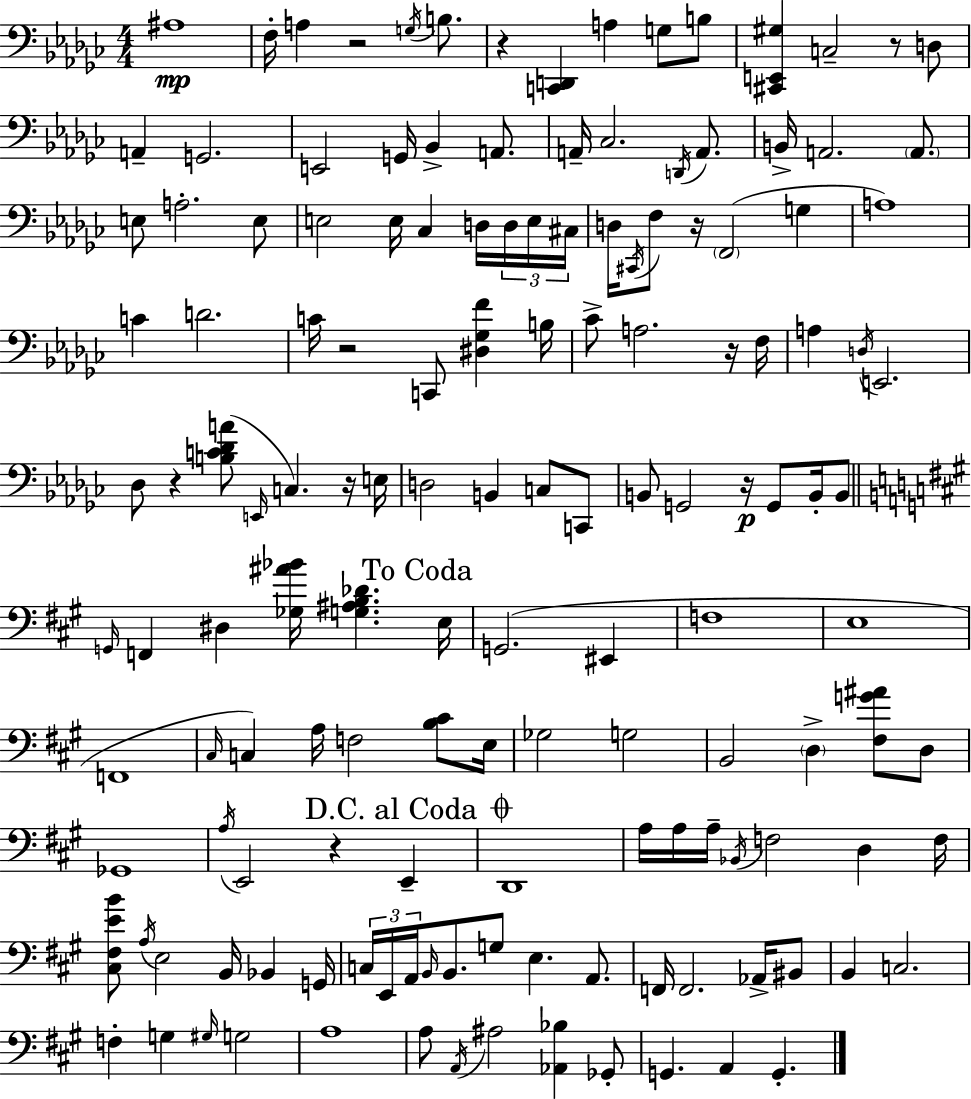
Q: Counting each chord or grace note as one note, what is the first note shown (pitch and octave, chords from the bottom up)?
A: A#3